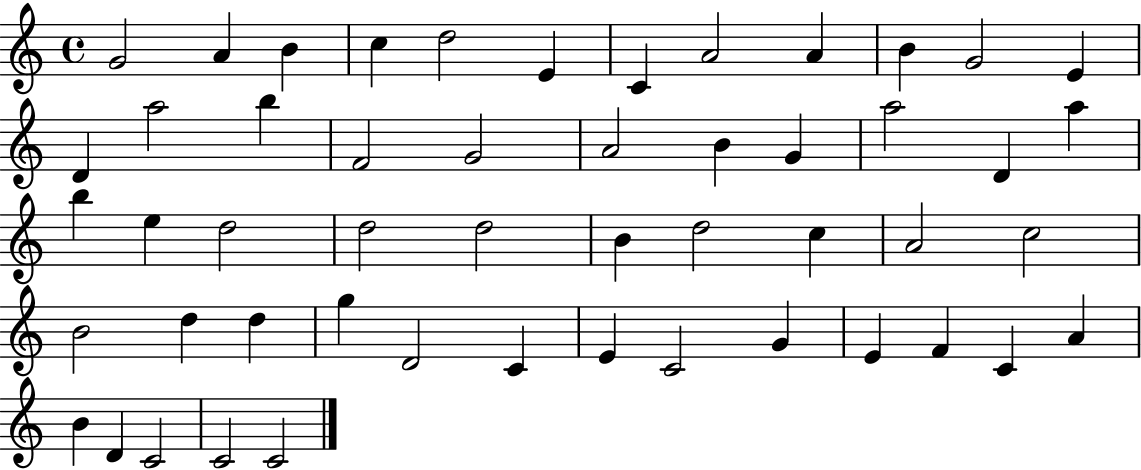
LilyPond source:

{
  \clef treble
  \time 4/4
  \defaultTimeSignature
  \key c \major
  g'2 a'4 b'4 | c''4 d''2 e'4 | c'4 a'2 a'4 | b'4 g'2 e'4 | \break d'4 a''2 b''4 | f'2 g'2 | a'2 b'4 g'4 | a''2 d'4 a''4 | \break b''4 e''4 d''2 | d''2 d''2 | b'4 d''2 c''4 | a'2 c''2 | \break b'2 d''4 d''4 | g''4 d'2 c'4 | e'4 c'2 g'4 | e'4 f'4 c'4 a'4 | \break b'4 d'4 c'2 | c'2 c'2 | \bar "|."
}